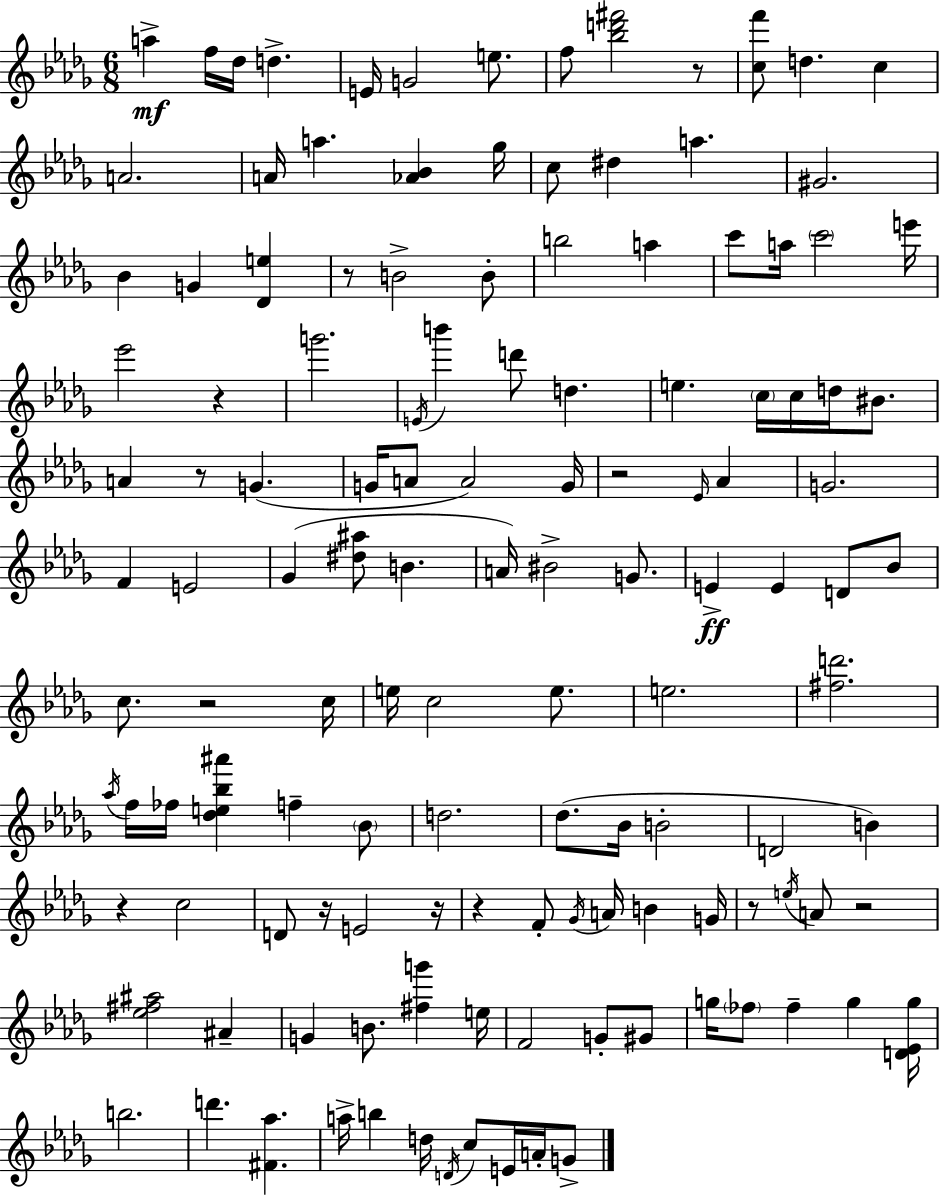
X:1
T:
M:6/8
L:1/8
K:Bbm
!mf!!accent!=a2 f/2 d/2 !accent!=d3 | =E/2 =G4 =e3/2 | f [b=d'^f']4 z | [cf'] =d3 c2 |
=A6 | =A/2 =a3 [_AB]2 g/2 | c ^d2 =a3 | ^G6 |
B2 =G2 [D=e]2 | z !accent!=B4 .=B | =b4 =a2 | c' =a/2 c'4 =e'/2 |
e'4 z2 | =g'6 | {/=E/2} =b'2 =d' =d3 | =e3 c/2 c/2 =d/2 ^B3/2 |
=A2 z (=G3 | =G/2 =A =A4) =G/2 | z4 {E/2} A2 | =G6 |
F2 =E4 | (G2 [^d^a] =B3 | =A/2) !accent!^B4 =G3/2 | !ff!!accent!=E2 =E2 =D B |
c3/2 z4 c/2 | =e/2 c4 =e3/2 | =e6 | [^f=d']6 |
{/a/2} f/2 _f/2 [d=eb^a']2 !tenuto!=f2 B | =d6 | (d3/2 B/2 .=B4 | =D4 =B2) |
z2 c4 | =D z/2 =E4 z/2 | z2 .F {/G/2} =A/2 =B2 =G/2 | z {/=e/2} =A z4 |
[e^f^a]4 !tenuto!^A2 | =G2 =B3/2 [^f=g']2 =e/2 | F4 .=G ^G | =g/2 _f !tenuto!_f2 =g2 [=DE=g]/2 |
=b6 | =d'3 [^Fa]3 | !accent!=a/2 =b2 =d/2 {/=D/2} c =E/2 .=A/2 !accent!=G |]